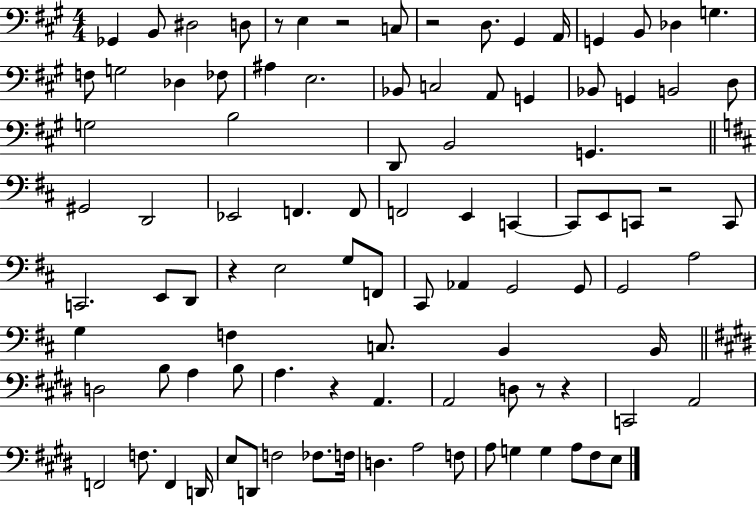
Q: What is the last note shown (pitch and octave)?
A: E3